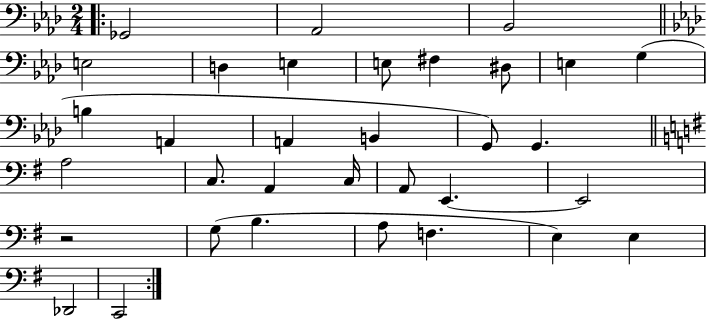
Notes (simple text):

Gb2/h Ab2/h Bb2/h E3/h D3/q E3/q E3/e F#3/q D#3/e E3/q G3/q B3/q A2/q A2/q B2/q G2/e G2/q. A3/h C3/e. A2/q C3/s A2/e E2/q. E2/h R/h G3/e B3/q. A3/e F3/q. E3/q E3/q Db2/h C2/h